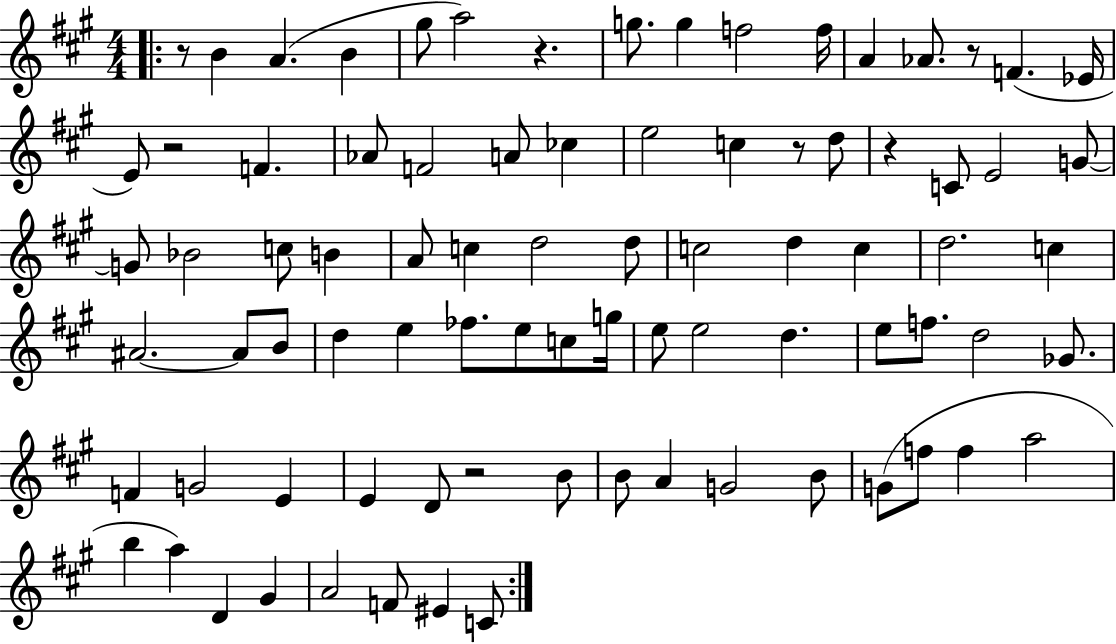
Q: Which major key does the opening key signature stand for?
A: A major